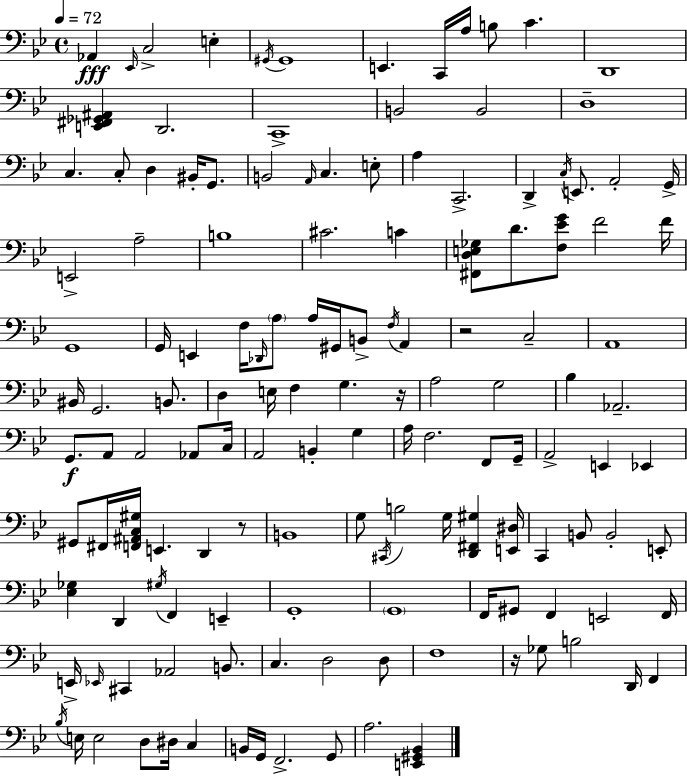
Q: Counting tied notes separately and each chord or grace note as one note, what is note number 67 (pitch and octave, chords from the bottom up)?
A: Bb3